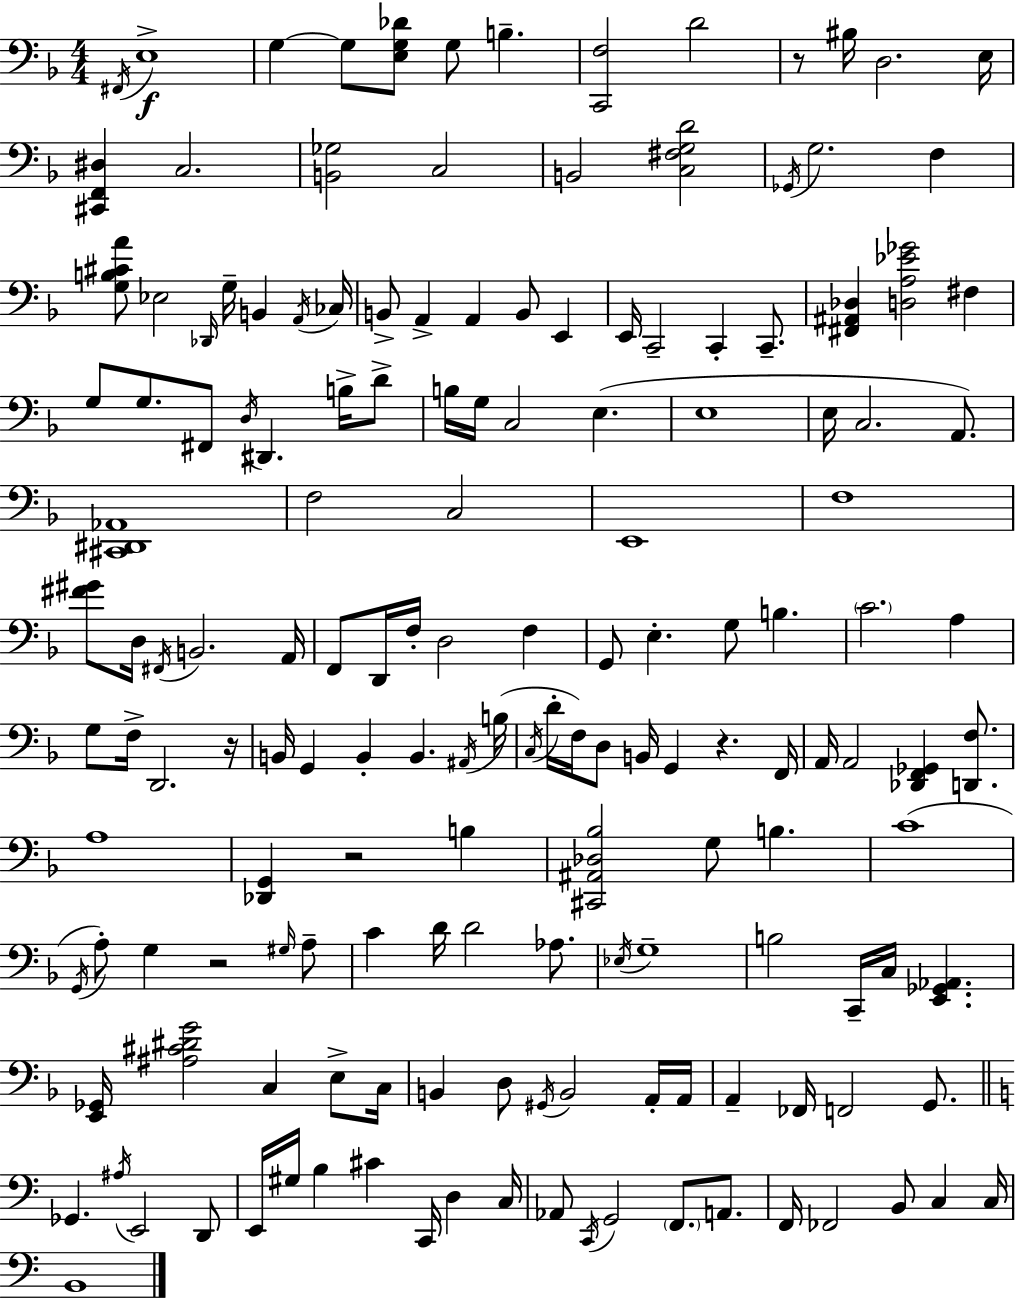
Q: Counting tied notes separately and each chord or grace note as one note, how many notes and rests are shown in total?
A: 160